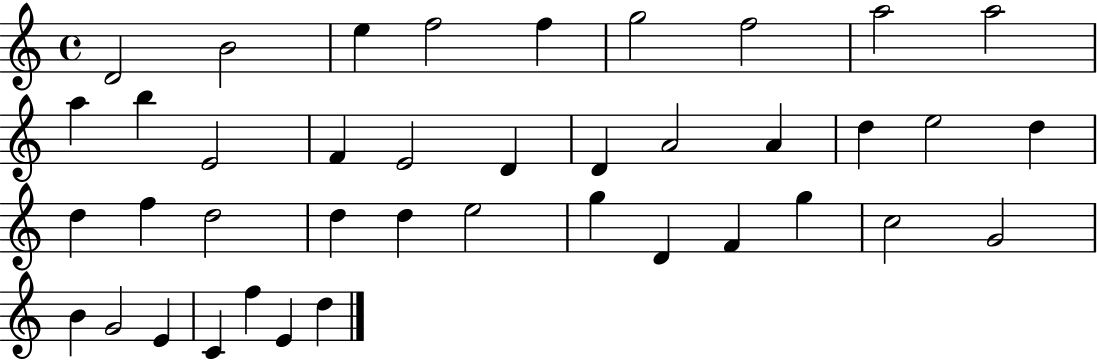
{
  \clef treble
  \time 4/4
  \defaultTimeSignature
  \key c \major
  d'2 b'2 | e''4 f''2 f''4 | g''2 f''2 | a''2 a''2 | \break a''4 b''4 e'2 | f'4 e'2 d'4 | d'4 a'2 a'4 | d''4 e''2 d''4 | \break d''4 f''4 d''2 | d''4 d''4 e''2 | g''4 d'4 f'4 g''4 | c''2 g'2 | \break b'4 g'2 e'4 | c'4 f''4 e'4 d''4 | \bar "|."
}